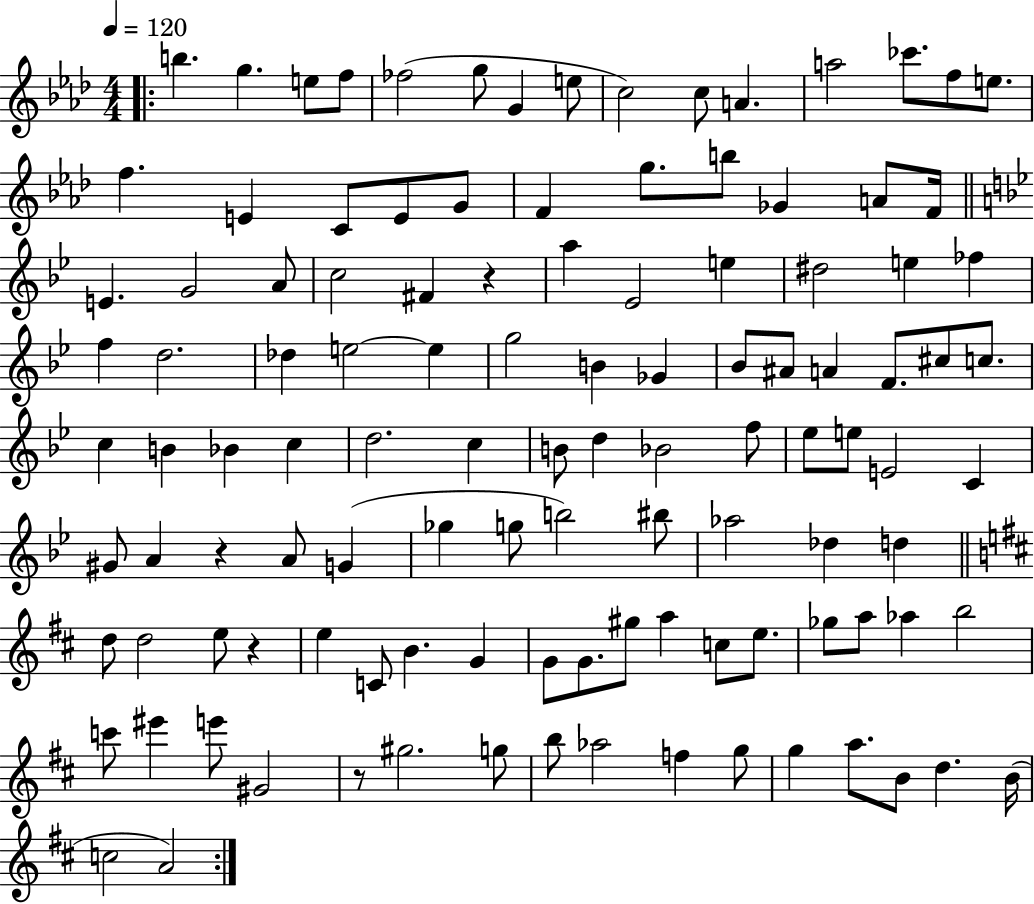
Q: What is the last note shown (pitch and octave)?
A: A4